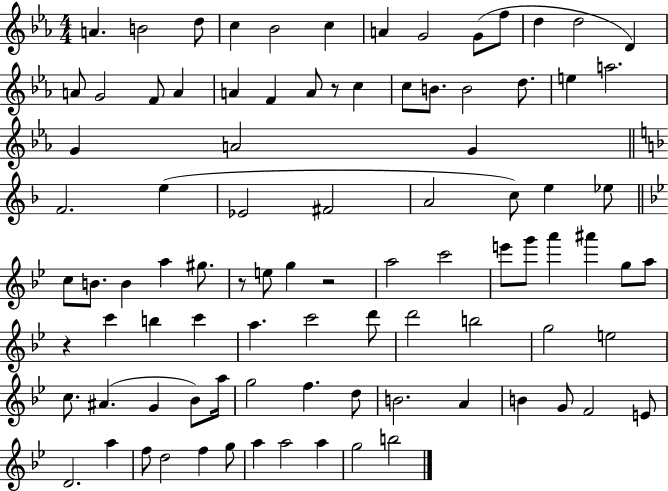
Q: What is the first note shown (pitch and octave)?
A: A4